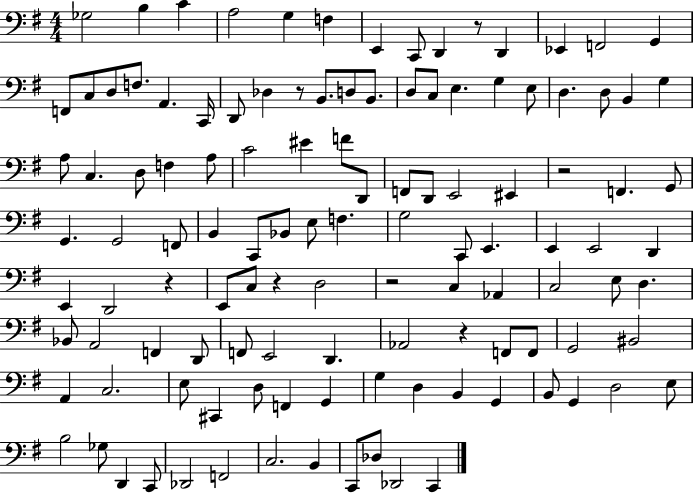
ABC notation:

X:1
T:
M:4/4
L:1/8
K:G clef=bass
_G,4 B,2 C2 | A,4 G,2 =F,2 | E,,2 C,, D,,2 z D,,2 | _E,,2 =F,,4 G,,2 |
=F,, C, D, =F,3/2 A,,3 C,,/2 | D,, _D,2 z B,,3/2 =D, B,,3/2 | D, C, E,3 G,2 E, | D,3 D, B,,2 G,2 |
A, C,3 D, =F,2 A, | C4 ^E2 =F D,, | =F,, D,, E,,4 ^E,,2 | z4 =F,,3 G,, |
G,,3 G,,4 =F,, | B,,2 C,, _B,, E, =F,3 | G,4 C,, E,,3 | E,,2 E,,4 D,,2 |
E,,2 D,,4 z2 | E,, C, z2 D,4 | z4 C,2 _A,,2 | C,4 E, D,3 |
_B,, A,,4 =F,,2 D,, | =F,, E,,4 D,,3 | _A,,4 z2 =F,, =F,, | G,,4 ^B,,4 |
A,,2 C,6 | E, ^C,,2 D, =F,,2 G,,2 | G,2 D,2 B,,2 G,,2 | B,, G,,2 D,4 E, |
B,4 _G, D,,2 C,, | _D,,4 =F,,4 | C,6 B,,2 | C,, _D, _D,,4 C,,2 |]